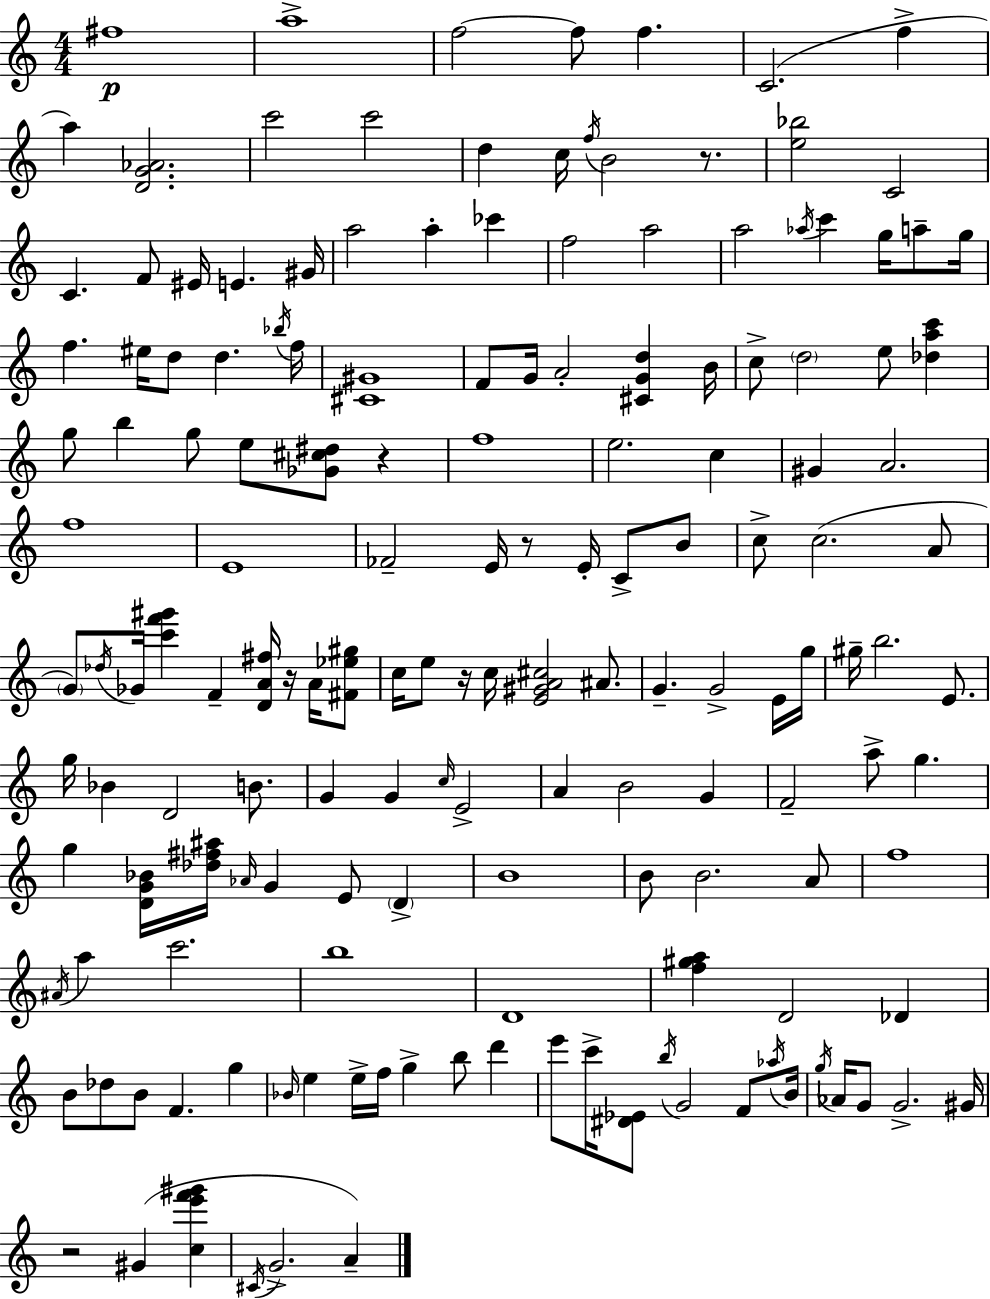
F#5/w A5/w F5/h F5/e F5/q. C4/h. F5/q A5/q [D4,G4,Ab4]/h. C6/h C6/h D5/q C5/s {F5/s} B4/h R/e. [E5,Bb5]/h C4/h C4/q. F4/e E#4/s E4/q. G#4/s A5/h A5/q Cb6/q F5/h A5/h A5/h {Ab5/s} C6/q G5/s A5/e G5/s F5/q. E#5/s D5/e D5/q. {Bb5/s} F5/s [C#4,G#4]/w F4/e G4/s A4/h [C#4,G4,D5]/q B4/s C5/e D5/h E5/e [Db5,A5,C6]/q G5/e B5/q G5/e E5/e [Gb4,C#5,D#5]/e R/q F5/w E5/h. C5/q G#4/q A4/h. F5/w E4/w Fb4/h E4/s R/e E4/s C4/e B4/e C5/e C5/h. A4/e G4/e {Db5/s} Gb4/s [C6,F6,G#6]/q F4/q [D4,A4,F#5]/s R/s A4/s [F#4,Eb5,G#5]/e C5/s E5/e R/s C5/s [E4,G#4,A4,C#5]/h A#4/e. G4/q. G4/h E4/s G5/s G#5/s B5/h. E4/e. G5/s Bb4/q D4/h B4/e. G4/q G4/q {C5/s} E4/h A4/q B4/h G4/q F4/h A5/e G5/q. G5/q [D4,G4,Bb4]/s [Db5,F#5,A#5]/s {Ab4/s} G4/q E4/e D4/q B4/w B4/e B4/h. A4/e F5/w {A#4/s} A5/q C6/h. B5/w D4/w [F5,G#5,A5]/q D4/h Db4/q B4/e Db5/e B4/e F4/q. G5/q {Bb4/s} E5/q E5/s F5/s G5/q B5/e D6/q E6/e C6/s [D#4,Eb4]/e {B5/s} G4/h F4/e {Ab5/s} B4/s {G5/s} Ab4/s G4/e G4/h. G#4/s R/h G#4/q [C5,E6,F6,G#6]/q {C#4/s} G4/h. A4/q